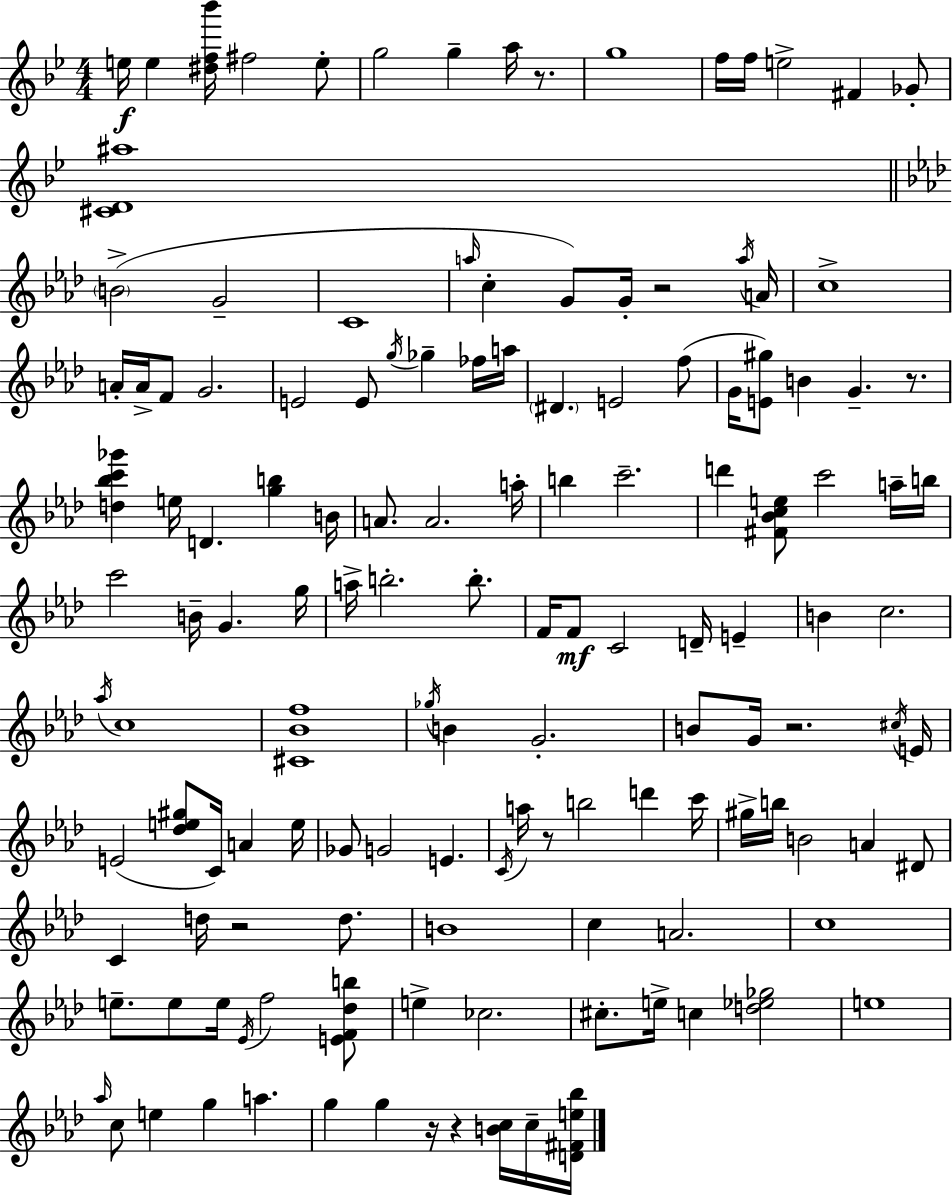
E5/s E5/q [D#5,F5,Bb6]/s F#5/h E5/e G5/h G5/q A5/s R/e. G5/w F5/s F5/s E5/h F#4/q Gb4/e [C#4,D4,A#5]/w B4/h G4/h C4/w {A5/s} C5/q G4/e G4/s R/h {A5/s} A4/s C5/w A4/s A4/s F4/e G4/h. E4/h E4/e {G5/s} Gb5/q Fb5/s A5/s D#4/q. E4/h F5/e G4/s [E4,G#5]/e B4/q G4/q. R/e. [D5,Bb5,C6,Gb6]/q E5/s D4/q. [G5,B5]/q B4/s A4/e. A4/h. A5/s B5/q C6/h. D6/q [F#4,Bb4,C5,E5]/e C6/h A5/s B5/s C6/h B4/s G4/q. G5/s A5/s B5/h. B5/e. F4/s F4/e C4/h D4/s E4/q B4/q C5/h. {Ab5/s} C5/w [C#4,Bb4,F5]/w {Gb5/s} B4/q G4/h. B4/e G4/s R/h. {C#5/s} E4/s E4/h [Db5,E5,G#5]/e C4/s A4/q E5/s Gb4/e G4/h E4/q. {C4/s} A5/s R/e B5/h D6/q C6/s G#5/s B5/s B4/h A4/q D#4/e C4/q D5/s R/h D5/e. B4/w C5/q A4/h. C5/w E5/e. E5/e E5/s {Eb4/s} F5/h [E4,F4,Db5,B5]/e E5/q Cb5/h. C#5/e. E5/s C5/q [D5,Eb5,Gb5]/h E5/w {Ab5/s} C5/e E5/q G5/q A5/q. G5/q G5/q R/s R/q [B4,C5]/s C5/s [D4,F#4,E5,Bb5]/s